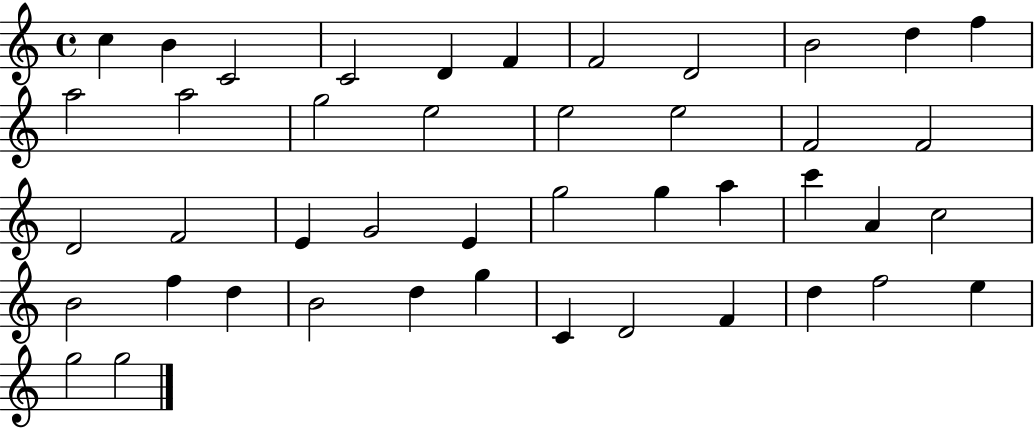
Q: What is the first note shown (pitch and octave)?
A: C5